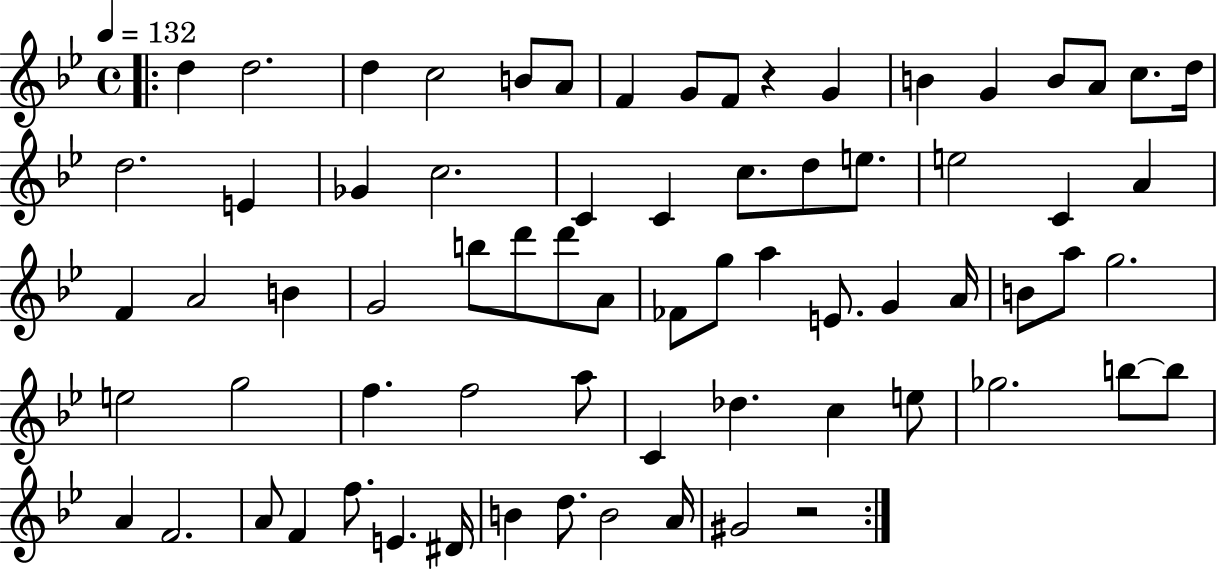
{
  \clef treble
  \time 4/4
  \defaultTimeSignature
  \key bes \major
  \tempo 4 = 132
  \repeat volta 2 { \bar ".|:" d''4 d''2. | d''4 c''2 b'8 a'8 | f'4 g'8 f'8 r4 g'4 | b'4 g'4 b'8 a'8 c''8. d''16 | \break d''2. e'4 | ges'4 c''2. | c'4 c'4 c''8. d''8 e''8. | e''2 c'4 a'4 | \break f'4 a'2 b'4 | g'2 b''8 d'''8 d'''8 a'8 | fes'8 g''8 a''4 e'8. g'4 a'16 | b'8 a''8 g''2. | \break e''2 g''2 | f''4. f''2 a''8 | c'4 des''4. c''4 e''8 | ges''2. b''8~ b''8 | \break a'4 f'2. | a'8 f'4 f''8. e'4. dis'16 | b'4 d''8. b'2 a'16 | gis'2 r2 | \break }
}